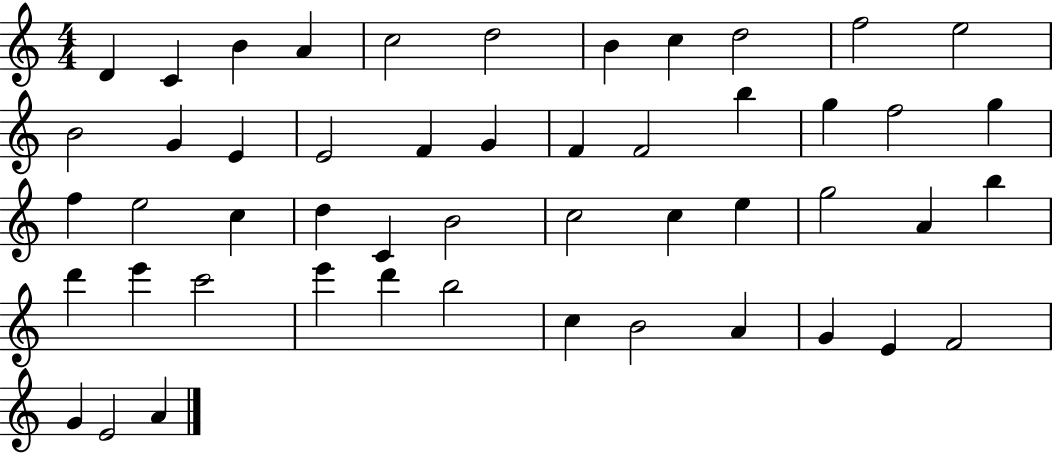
X:1
T:
M:4/4
L:1/8
K:C
D2 C2 B2 A2 | c4 d4 | B2 c2 d4 | f4 e4 |
B4 G2 E2 | E4 F2 G2 | F2 F4 b2 | g2 f4 g2 |
f2 e4 c2 | d2 C2 B4 | c4 c2 e2 | g4 A2 b2 |
d'2 e'2 c'4 | e'2 d'2 b4 | c2 B4 A2 | G2 E2 F4 |
G2 E4 A2 |]